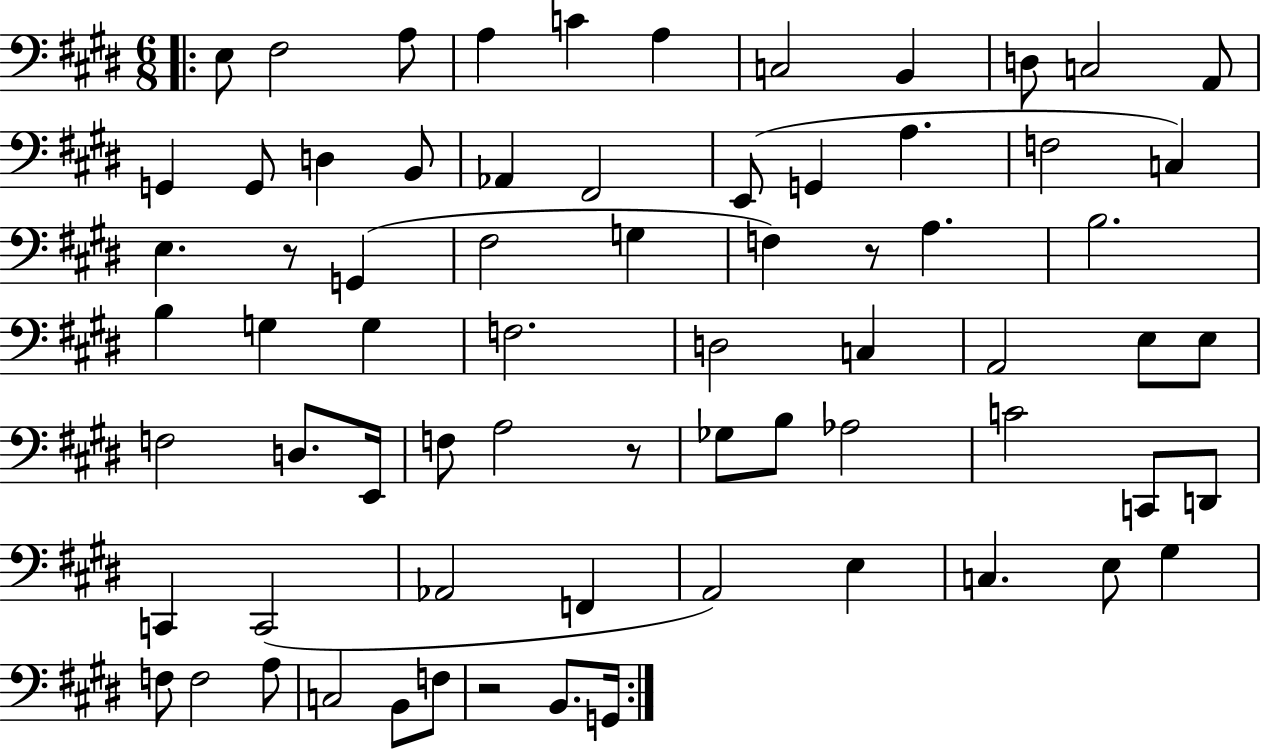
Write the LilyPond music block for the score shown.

{
  \clef bass
  \numericTimeSignature
  \time 6/8
  \key e \major
  \repeat volta 2 { \bar ".|:" e8 fis2 a8 | a4 c'4 a4 | c2 b,4 | d8 c2 a,8 | \break g,4 g,8 d4 b,8 | aes,4 fis,2 | e,8( g,4 a4. | f2 c4) | \break e4. r8 g,4( | fis2 g4 | f4) r8 a4. | b2. | \break b4 g4 g4 | f2. | d2 c4 | a,2 e8 e8 | \break f2 d8. e,16 | f8 a2 r8 | ges8 b8 aes2 | c'2 c,8 d,8 | \break c,4 c,2( | aes,2 f,4 | a,2) e4 | c4. e8 gis4 | \break f8 f2 a8 | c2 b,8 f8 | r2 b,8. g,16 | }
}